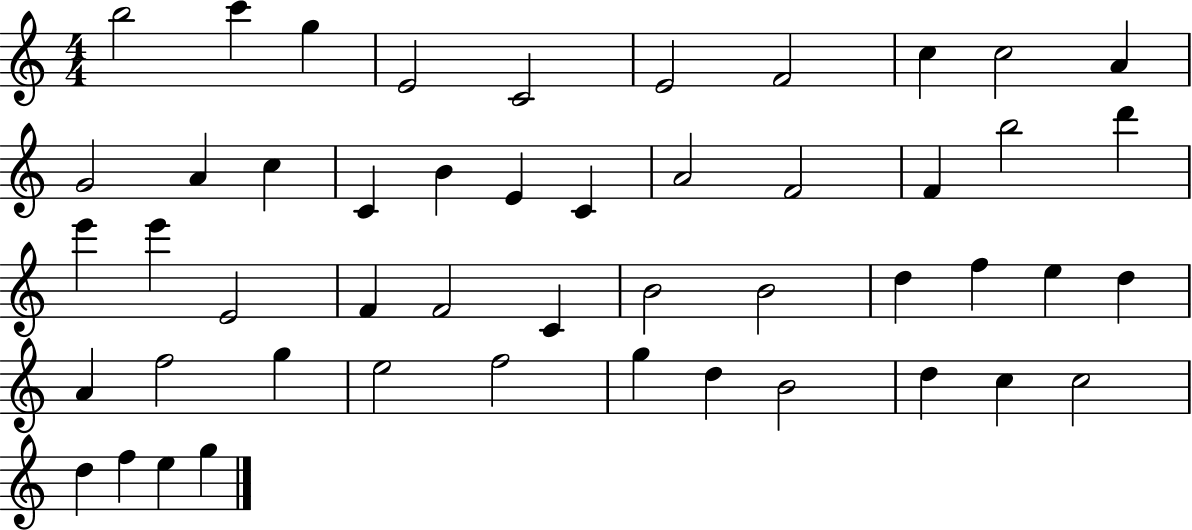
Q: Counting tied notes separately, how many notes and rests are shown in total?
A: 49